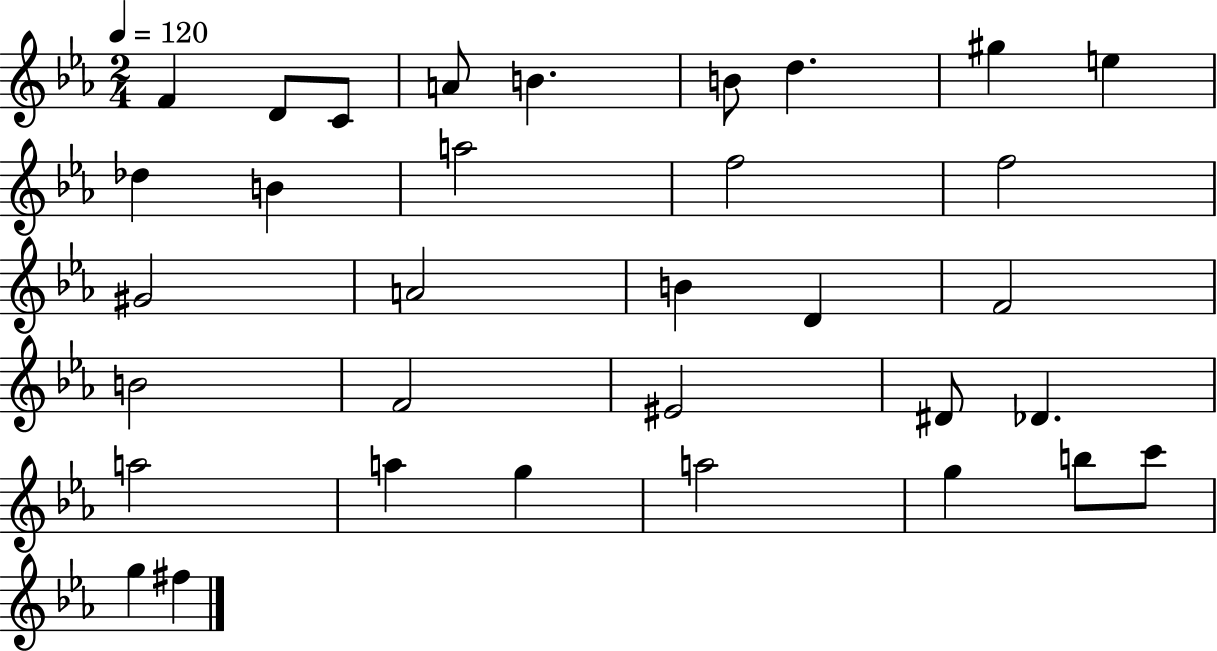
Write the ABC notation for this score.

X:1
T:
M:2/4
L:1/8
Q:1/4=120
K:Eb
F2 D C | =A =B3 | =B d3 | ^g2 =e2 |
_d2 =B2 | =a4 | f4 | f4 |
^G4 | =A4 | =B2 D2 | F4 |
=B4 | F4 | ^E4 | ^D _D3 |
=a4 | =a2 g2 | =a4 | g2 =b c' |
g2 ^f2 |]